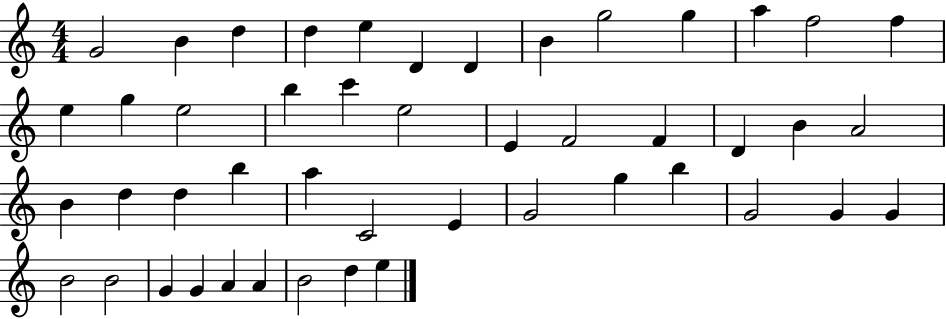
X:1
T:
M:4/4
L:1/8
K:C
G4 B2 d2 | d2 e2 D2 D2 | B2 g4 g2 | a2 f4 f2 |
e2 g2 e4 | b2 c'2 e4 | E2 F4 F2 | D2 B2 A4 |
B2 d2 d2 b2 | a2 C4 E2 | G4 g2 b2 | G4 G2 G2 |
B4 B4 | G2 G2 A2 A2 | B4 d2 e2 |]